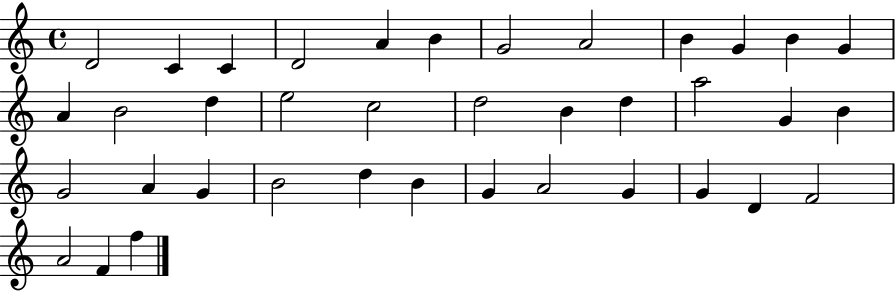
X:1
T:
M:C
L:1/8
K:C
D4 C2 C2 | D4 A2 B2 | G4 A4 | B2 G2 B2 G2 |
A2 B4 d2 | e4 c4 | d4 B2 d2 | a4 G2 B2 |
G4 A2 G2 | B4 d2 B2 | G2 A4 G2 | G2 D2 F4 |
A4 F2 f2 |]